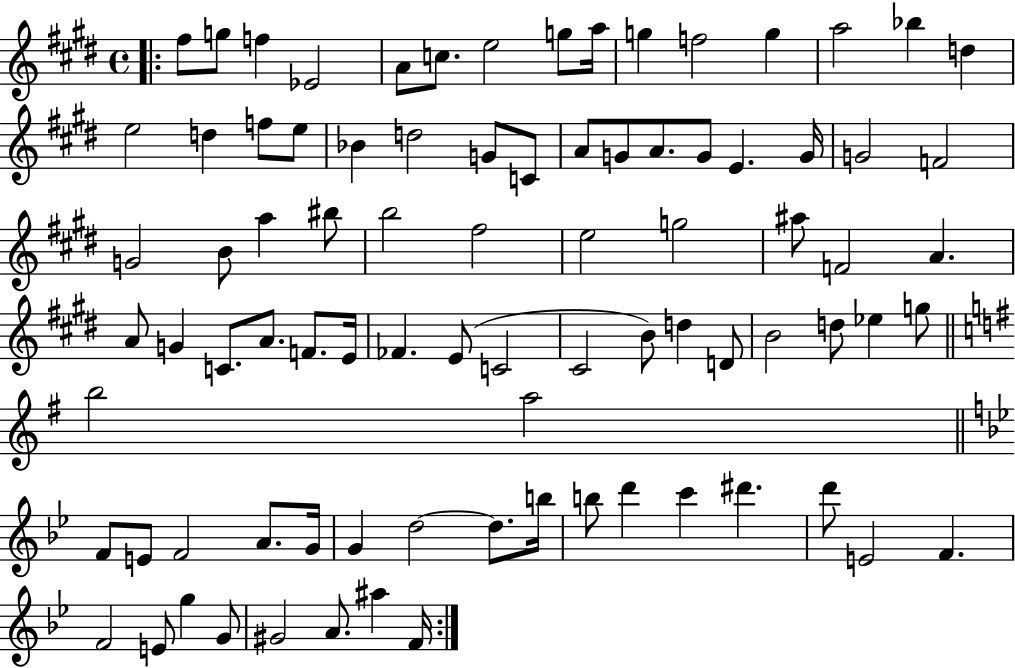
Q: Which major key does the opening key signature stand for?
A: E major